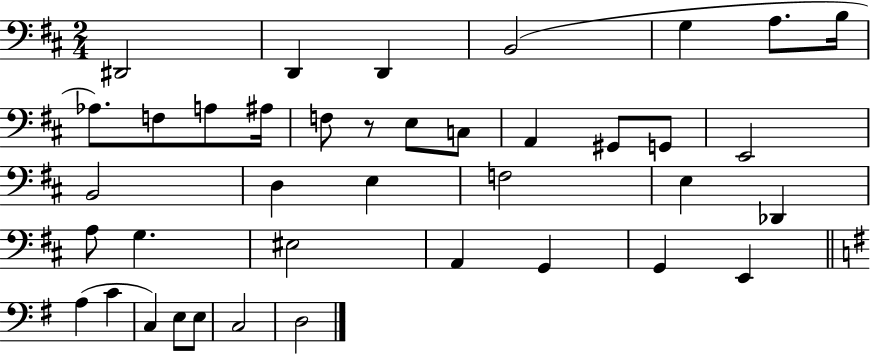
X:1
T:
M:2/4
L:1/8
K:D clef=bass
^D,,4 | D,,2 D,,2 | (B,,4 | G,2 A,3/2 B,/2 |
_A,3/2) =F, =A, ^A,/2 | =F, z E, =C, | A,,2 ^G,, =G,, | E,,4 |
B,,4 | D,2 E,2 | =F,4 | E,2 _D,,2 |
A, G,3 | ^E,4 | A,,2 G,,2 | G,,2 E,,2 ||
K:G clef=bass
(A,2 C2 | C,2) E, E, | C,4 | D,4 |]